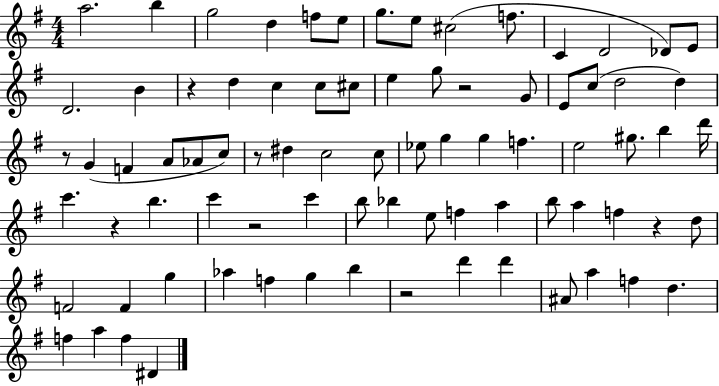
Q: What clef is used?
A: treble